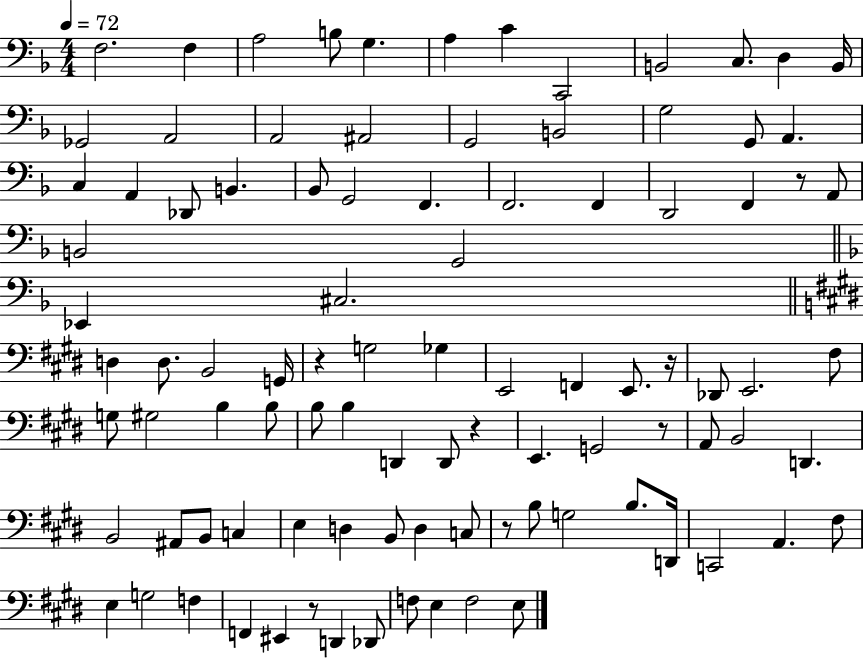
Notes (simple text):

F3/h. F3/q A3/h B3/e G3/q. A3/q C4/q C2/h B2/h C3/e. D3/q B2/s Gb2/h A2/h A2/h A#2/h G2/h B2/h G3/h G2/e A2/q. C3/q A2/q Db2/e B2/q. Bb2/e G2/h F2/q. F2/h. F2/q D2/h F2/q R/e A2/e B2/h G2/h Eb2/q C#3/h. D3/q D3/e. B2/h G2/s R/q G3/h Gb3/q E2/h F2/q E2/e. R/s Db2/e E2/h. F#3/e G3/e G#3/h B3/q B3/e B3/e B3/q D2/q D2/e R/q E2/q. G2/h R/e A2/e B2/h D2/q. B2/h A#2/e B2/e C3/q E3/q D3/q B2/e D3/q C3/e R/e B3/e G3/h B3/e. D2/s C2/h A2/q. F#3/e E3/q G3/h F3/q F2/q E#2/q R/e D2/q Db2/e F3/e E3/q F3/h E3/e